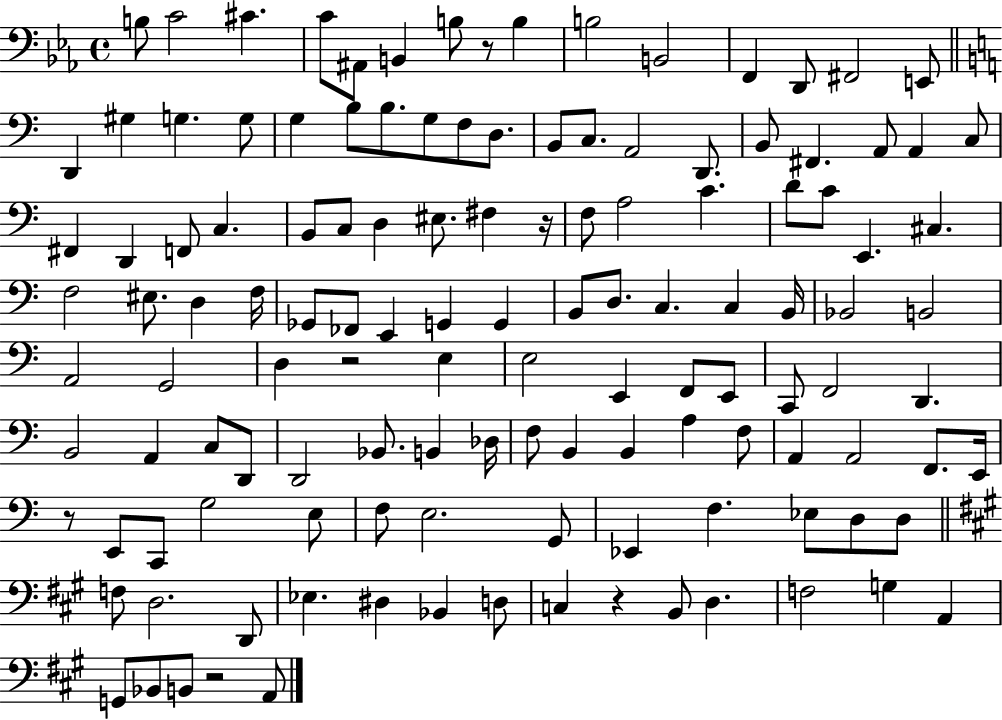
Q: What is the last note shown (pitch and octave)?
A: A2